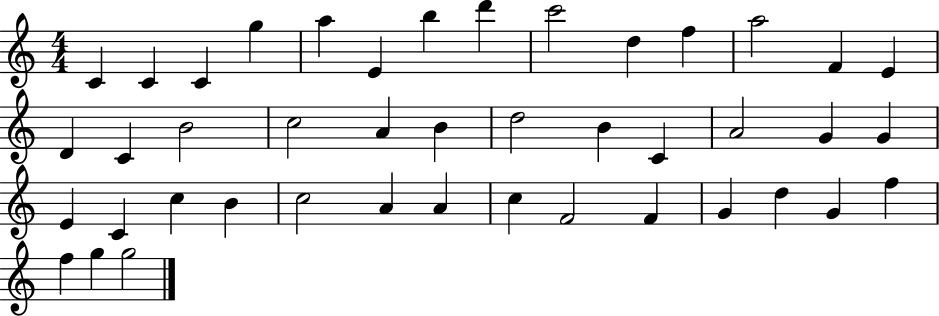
X:1
T:
M:4/4
L:1/8
K:C
C2 C2 C2 g2 | a2 E2 b2 d'2 | c'4 d2 f2 | a4 F2 E2 |
D2 C2 B4 | c4 A2 B2 | d4 B2 C2 | A4 G2 G2 |
E2 C2 c2 B2 | c4 A2 A2 | c2 F4 F2 | G2 d2 G2 f2 |
f2 g2 g4 |]